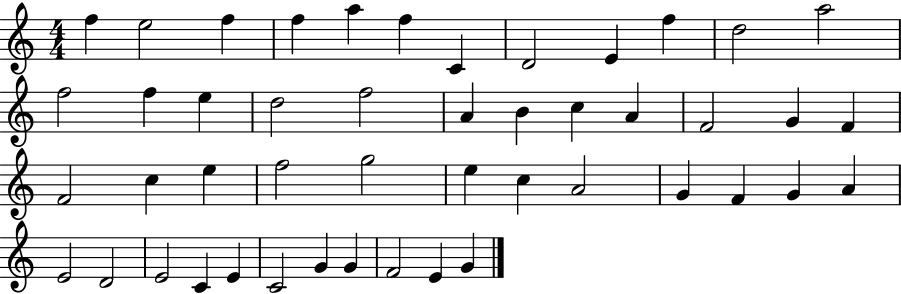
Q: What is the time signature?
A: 4/4